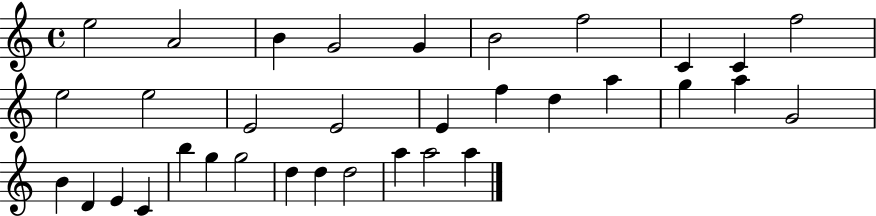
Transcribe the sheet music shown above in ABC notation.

X:1
T:
M:C
L:1/8
K:C
e4 A4 | B2 G4 G2 | B4 f4 | C2 C2 f4 |
e4 e4 | E4 E4 | E2 f2 d2 a2 | g2 a2 G4 |
B2 D2 E2 C2 | b2 g2 g4 | d2 d2 d4 | a2 a4 a2 |]